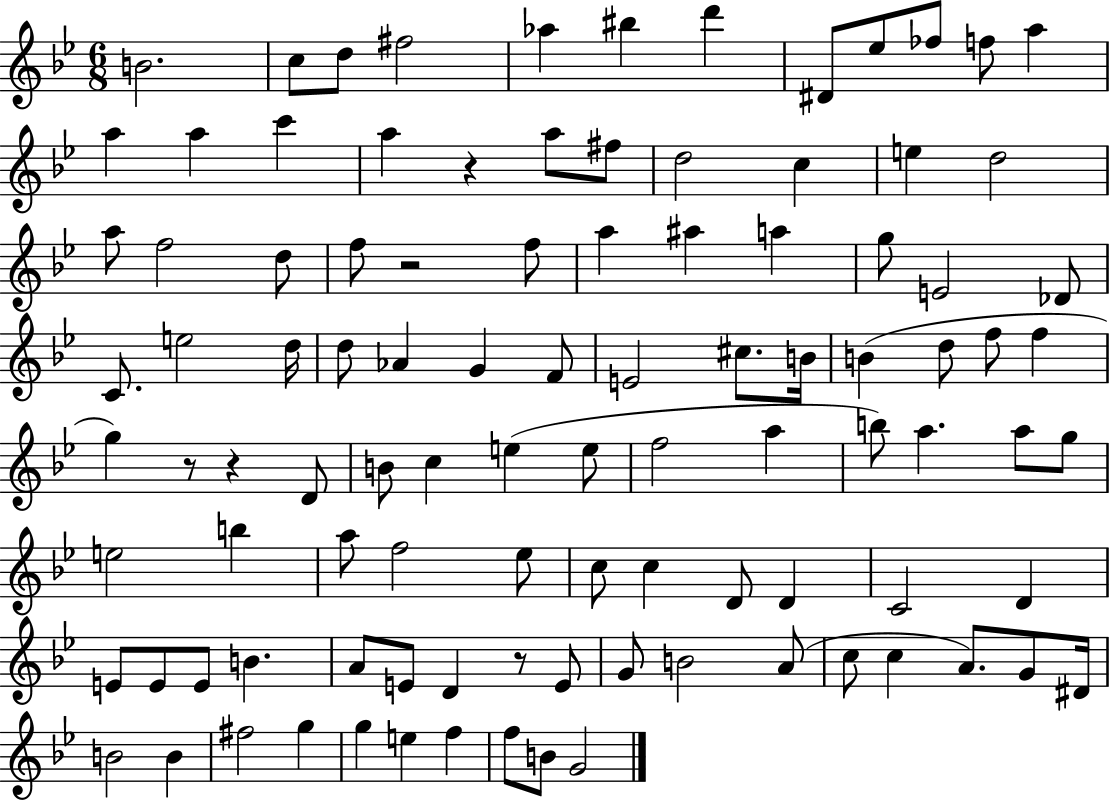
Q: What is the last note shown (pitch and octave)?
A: G4